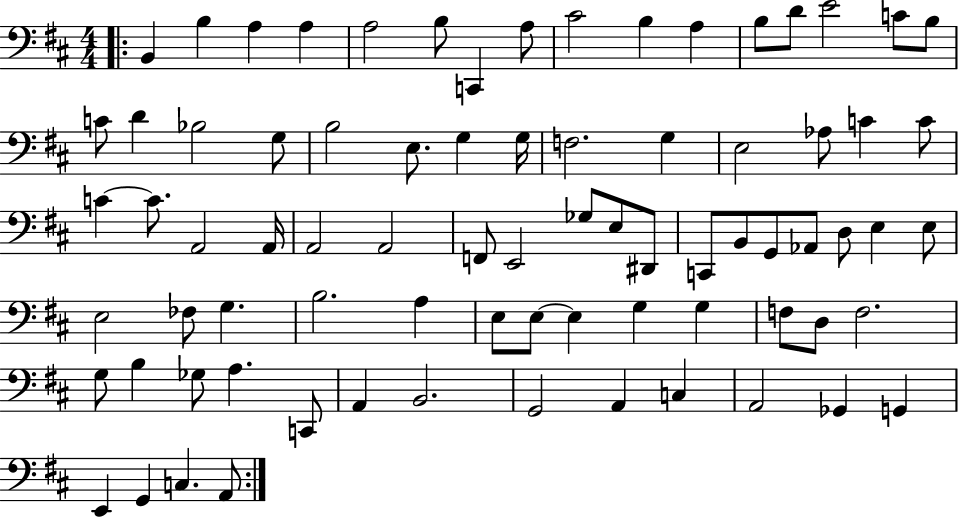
B2/q B3/q A3/q A3/q A3/h B3/e C2/q A3/e C#4/h B3/q A3/q B3/e D4/e E4/h C4/e B3/e C4/e D4/q Bb3/h G3/e B3/h E3/e. G3/q G3/s F3/h. G3/q E3/h Ab3/e C4/q C4/e C4/q C4/e. A2/h A2/s A2/h A2/h F2/e E2/h Gb3/e E3/e D#2/e C2/e B2/e G2/e Ab2/e D3/e E3/q E3/e E3/h Fb3/e G3/q. B3/h. A3/q E3/e E3/e E3/q G3/q G3/q F3/e D3/e F3/h. G3/e B3/q Gb3/e A3/q. C2/e A2/q B2/h. G2/h A2/q C3/q A2/h Gb2/q G2/q E2/q G2/q C3/q. A2/e